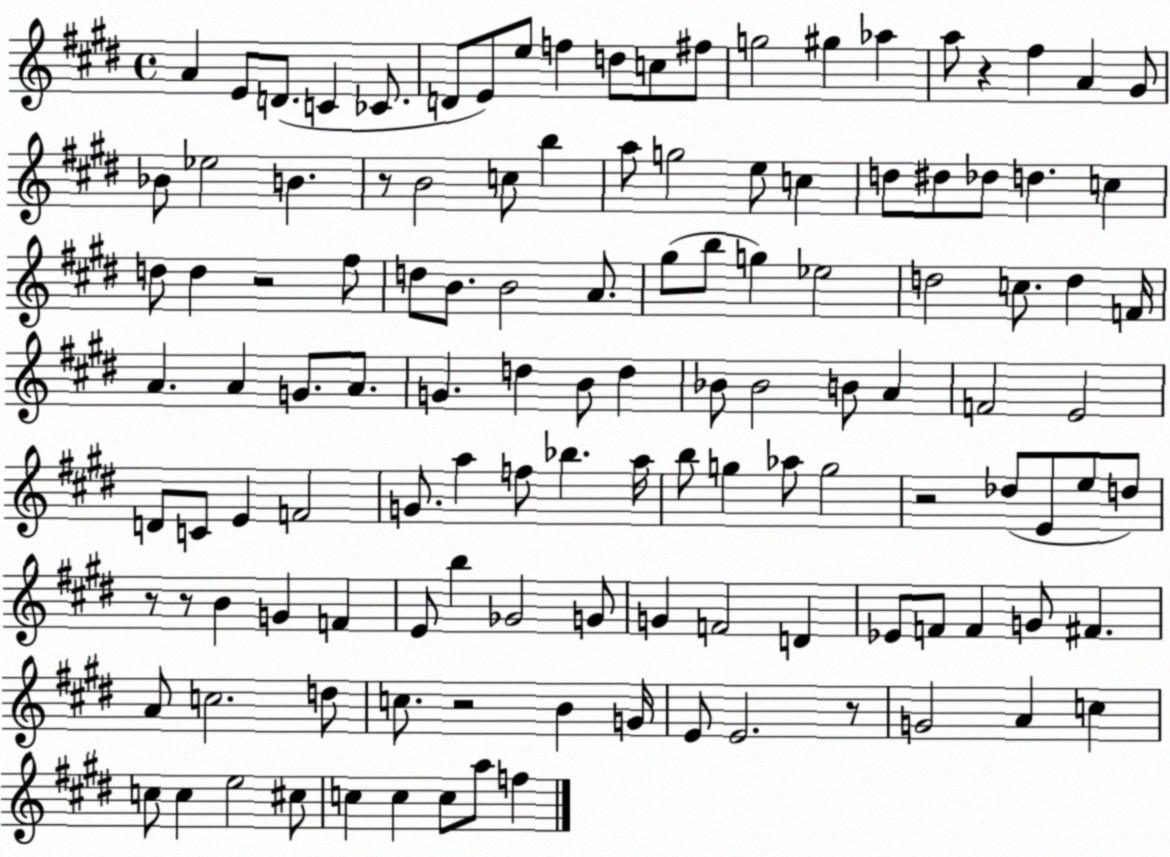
X:1
T:
M:C
L:1/8
K:E
A2 E (=D3/2 =C2 _C3/2 | =D E) e =f2 =d =c ^f | =g4 ^g2 _a2 | a z2 f2 A2 G |
_B _e4 =B3 | z B4 =c b2 | a =g4 e =c2 | =d ^d _d =d3 =c2 |
=d =d2 z4 f | =d B3/2 B4 A3/2 | (g b =g2) _e4 | =d4 =c3/2 =d2 =F/2 |
A3 A2 =G3/2 A3/2 | =G3 =d2 B =d2 | _B _B4 =B A2 | =F4 E4 |
=D =C E2 =F4 | =G3/2 a2 =f _b3 a/2 | b =g2 _a =g4 | z4 (_d E e =d) |
z z B2 =G2 =F2 | E b2 _G4 =G | =G2 =F4 =D2 | _E =F =F2 =G ^F3 |
A =c6 =d | =c3/2 z4 B2 =G/2 | E E6 z | =G4 A2 =c2 |
=c =c2 e4 ^c | =c2 =c2 =c a =f2 |]